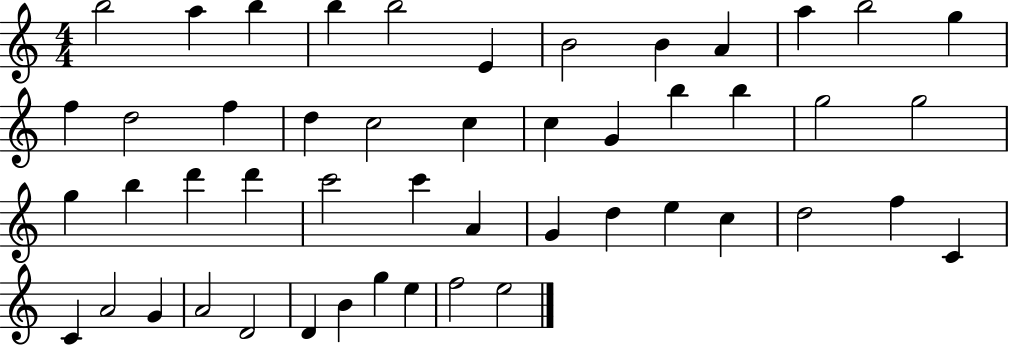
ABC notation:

X:1
T:
M:4/4
L:1/8
K:C
b4 a2 b2 | b2 b4 E2 | B4 B2 A2 | a2 b4 g2 |
f2 d4 f2 | d2 c4 c2 | c2 G2 b2 b2 | g4 g4 |
g2 b2 d'2 d'2 | c'4 c'2 A2 | G2 d2 e2 c2 | d4 f2 C2 |
C2 A4 G2 | A4 D4 | D2 B2 g2 e2 | f4 e4 |]